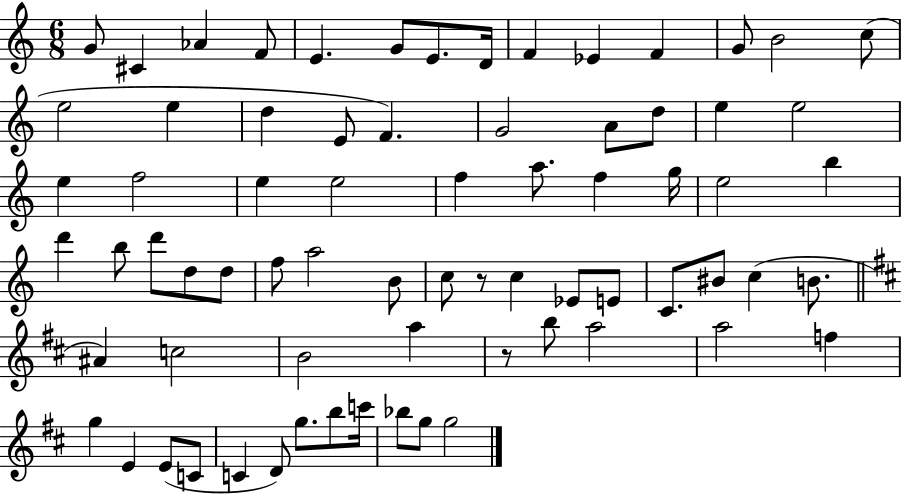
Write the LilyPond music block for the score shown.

{
  \clef treble
  \numericTimeSignature
  \time 6/8
  \key c \major
  g'8 cis'4 aes'4 f'8 | e'4. g'8 e'8. d'16 | f'4 ees'4 f'4 | g'8 b'2 c''8( | \break e''2 e''4 | d''4 e'8 f'4.) | g'2 a'8 d''8 | e''4 e''2 | \break e''4 f''2 | e''4 e''2 | f''4 a''8. f''4 g''16 | e''2 b''4 | \break d'''4 b''8 d'''8 d''8 d''8 | f''8 a''2 b'8 | c''8 r8 c''4 ees'8 e'8 | c'8. bis'8 c''4( b'8. | \break \bar "||" \break \key d \major ais'4) c''2 | b'2 a''4 | r8 b''8 a''2 | a''2 f''4 | \break g''4 e'4 e'8( c'8 | c'4 d'8) g''8. b''8 c'''16 | bes''8 g''8 g''2 | \bar "|."
}